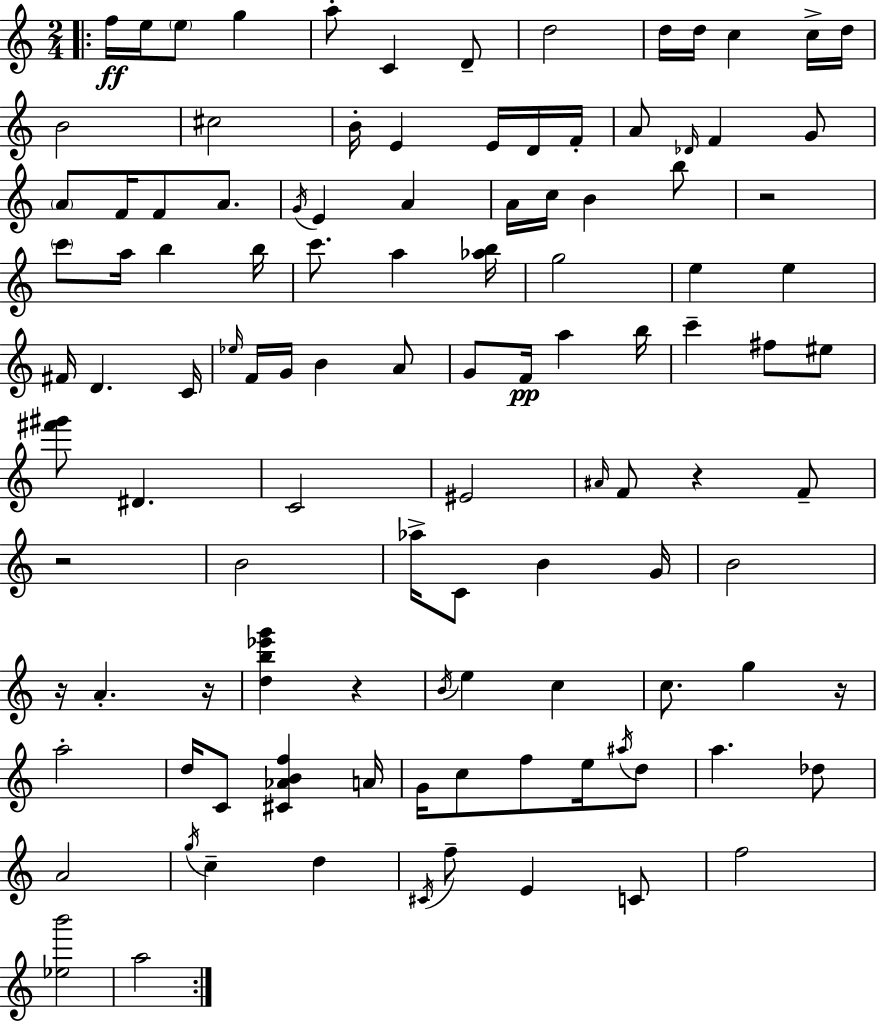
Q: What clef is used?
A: treble